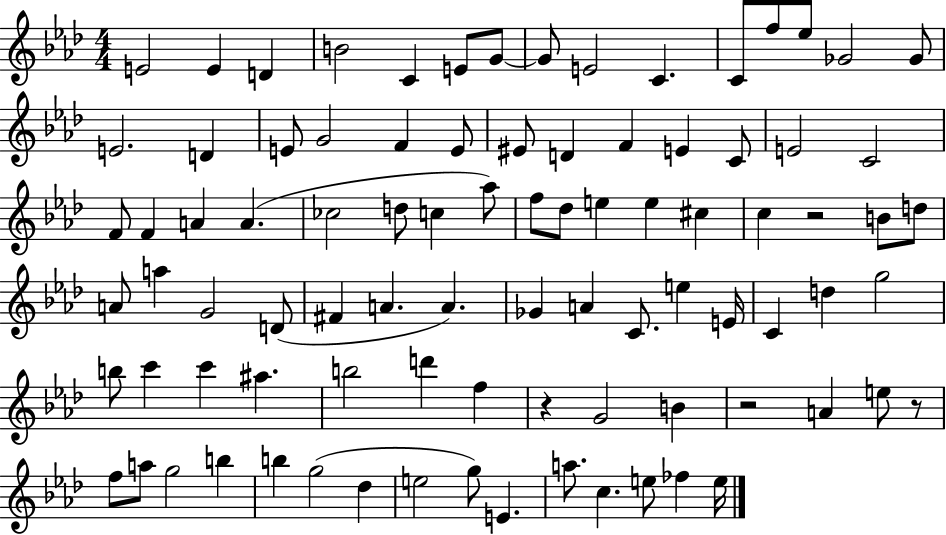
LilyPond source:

{
  \clef treble
  \numericTimeSignature
  \time 4/4
  \key aes \major
  e'2 e'4 d'4 | b'2 c'4 e'8 g'8~ | g'8 e'2 c'4. | c'8 f''8 ees''8 ges'2 ges'8 | \break e'2. d'4 | e'8 g'2 f'4 e'8 | eis'8 d'4 f'4 e'4 c'8 | e'2 c'2 | \break f'8 f'4 a'4 a'4.( | ces''2 d''8 c''4 aes''8) | f''8 des''8 e''4 e''4 cis''4 | c''4 r2 b'8 d''8 | \break a'8 a''4 g'2 d'8( | fis'4 a'4. a'4.) | ges'4 a'4 c'8. e''4 e'16 | c'4 d''4 g''2 | \break b''8 c'''4 c'''4 ais''4. | b''2 d'''4 f''4 | r4 g'2 b'4 | r2 a'4 e''8 r8 | \break f''8 a''8 g''2 b''4 | b''4 g''2( des''4 | e''2 g''8) e'4. | a''8. c''4. e''8 fes''4 e''16 | \break \bar "|."
}